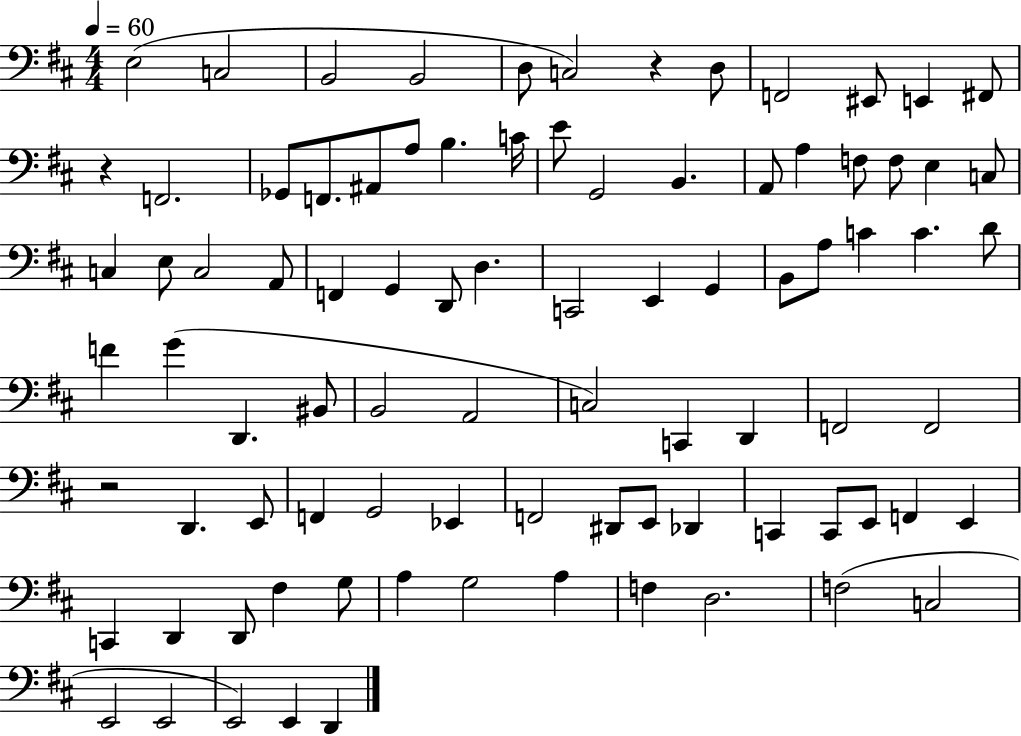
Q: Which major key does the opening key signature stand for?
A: D major